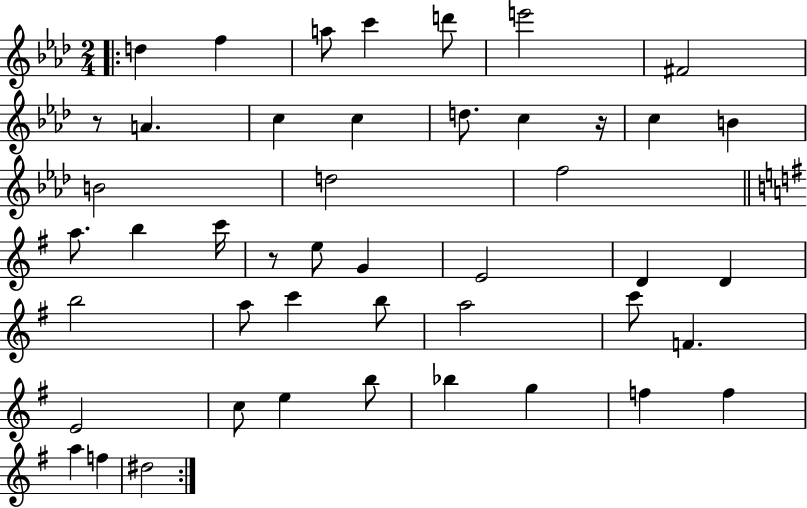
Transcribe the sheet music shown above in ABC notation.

X:1
T:
M:2/4
L:1/8
K:Ab
|: =d2 f2 | =a c'2 =d' | =e'4 | ^F4 |
z =A3 | c2 c2 | =d3/2 c2 z/2 | c2 =B2 |
=B4 | =d4 | f4 ||
K:G
a3/2 b2 c'/2 | z e G2 | E4 | D2 D2 |
b4 | a c'2 b | a4 | c' =F3 |
E4 | c e2 b | _b2 g2 | =f2 =f2 |
a2 =f2 | ^d4 :|